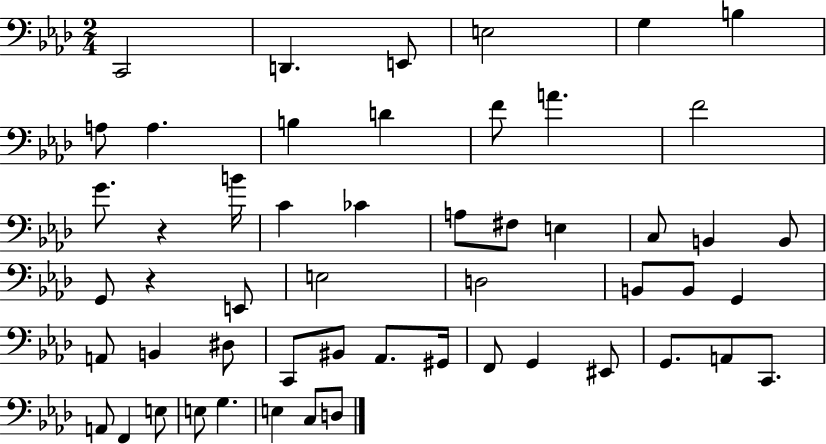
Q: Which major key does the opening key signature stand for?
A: Ab major